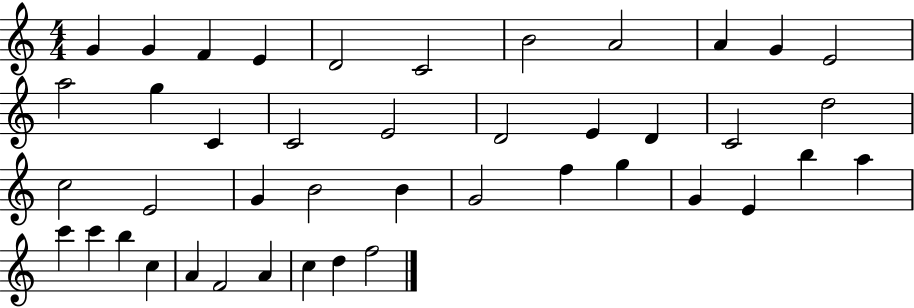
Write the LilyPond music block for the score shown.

{
  \clef treble
  \numericTimeSignature
  \time 4/4
  \key c \major
  g'4 g'4 f'4 e'4 | d'2 c'2 | b'2 a'2 | a'4 g'4 e'2 | \break a''2 g''4 c'4 | c'2 e'2 | d'2 e'4 d'4 | c'2 d''2 | \break c''2 e'2 | g'4 b'2 b'4 | g'2 f''4 g''4 | g'4 e'4 b''4 a''4 | \break c'''4 c'''4 b''4 c''4 | a'4 f'2 a'4 | c''4 d''4 f''2 | \bar "|."
}